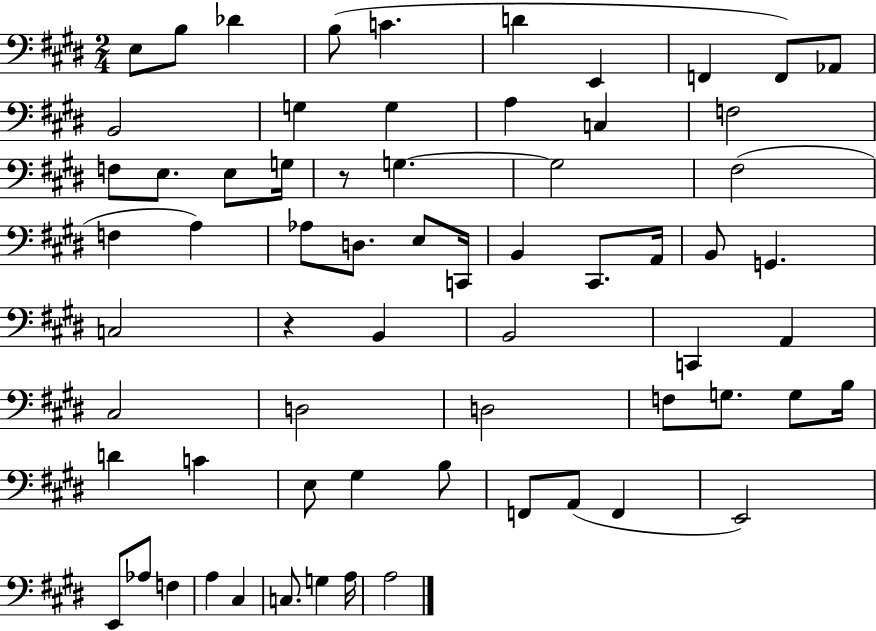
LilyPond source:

{
  \clef bass
  \numericTimeSignature
  \time 2/4
  \key e \major
  e8 b8 des'4 | b8( c'4. | d'4 e,4 | f,4 f,8) aes,8 | \break b,2 | g4 g4 | a4 c4 | f2 | \break f8 e8. e8 g16 | r8 g4.~ | g2 | fis2( | \break f4 a4) | aes8 d8. e8 c,16 | b,4 cis,8. a,16 | b,8 g,4. | \break c2 | r4 b,4 | b,2 | c,4 a,4 | \break cis2 | d2 | d2 | f8 g8. g8 b16 | \break d'4 c'4 | e8 gis4 b8 | f,8 a,8( f,4 | e,2) | \break e,8 aes8 f4 | a4 cis4 | c8. g4 a16 | a2 | \break \bar "|."
}